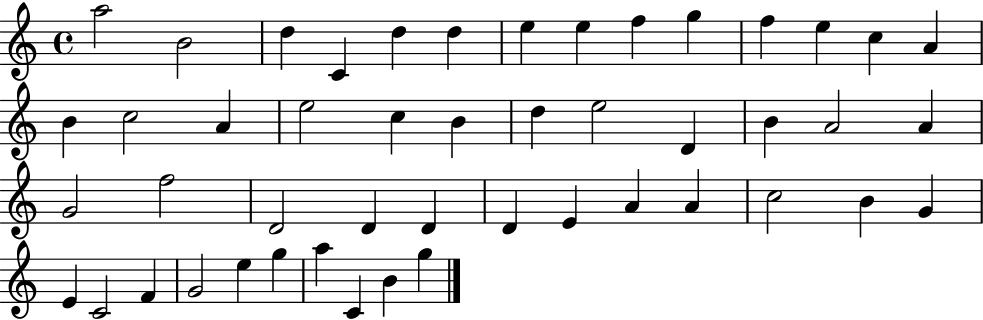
X:1
T:
M:C
L:1/8
K:C
a4 B4 | d2 C2 d2 d2 | e2 e2 f2 g2 | f2 e2 c2 A2 |
B2 c4 A2 | e4 c2 B2 | d2 e4 D2 | B2 A4 A2 |
G4 f4 | D4 D2 D2 | D2 E2 A2 A2 | c4 B2 G2 |
E2 C4 F2 | G4 e2 g2 | a2 C2 B2 g2 |]